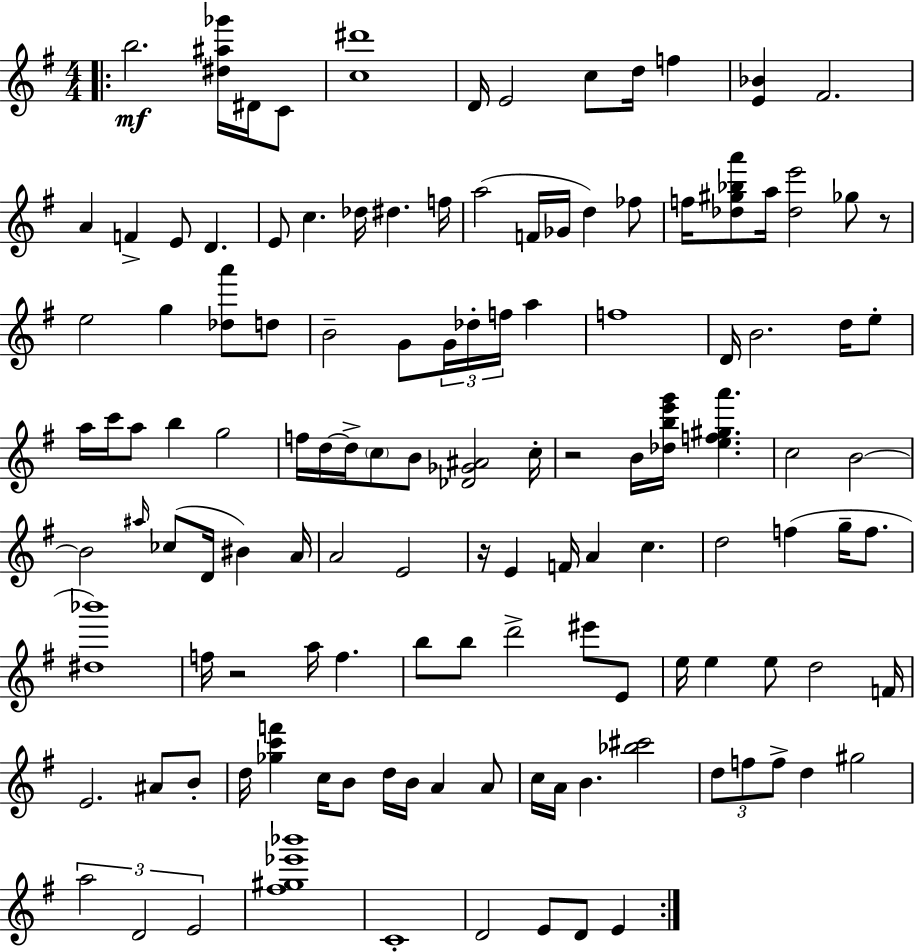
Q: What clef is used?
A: treble